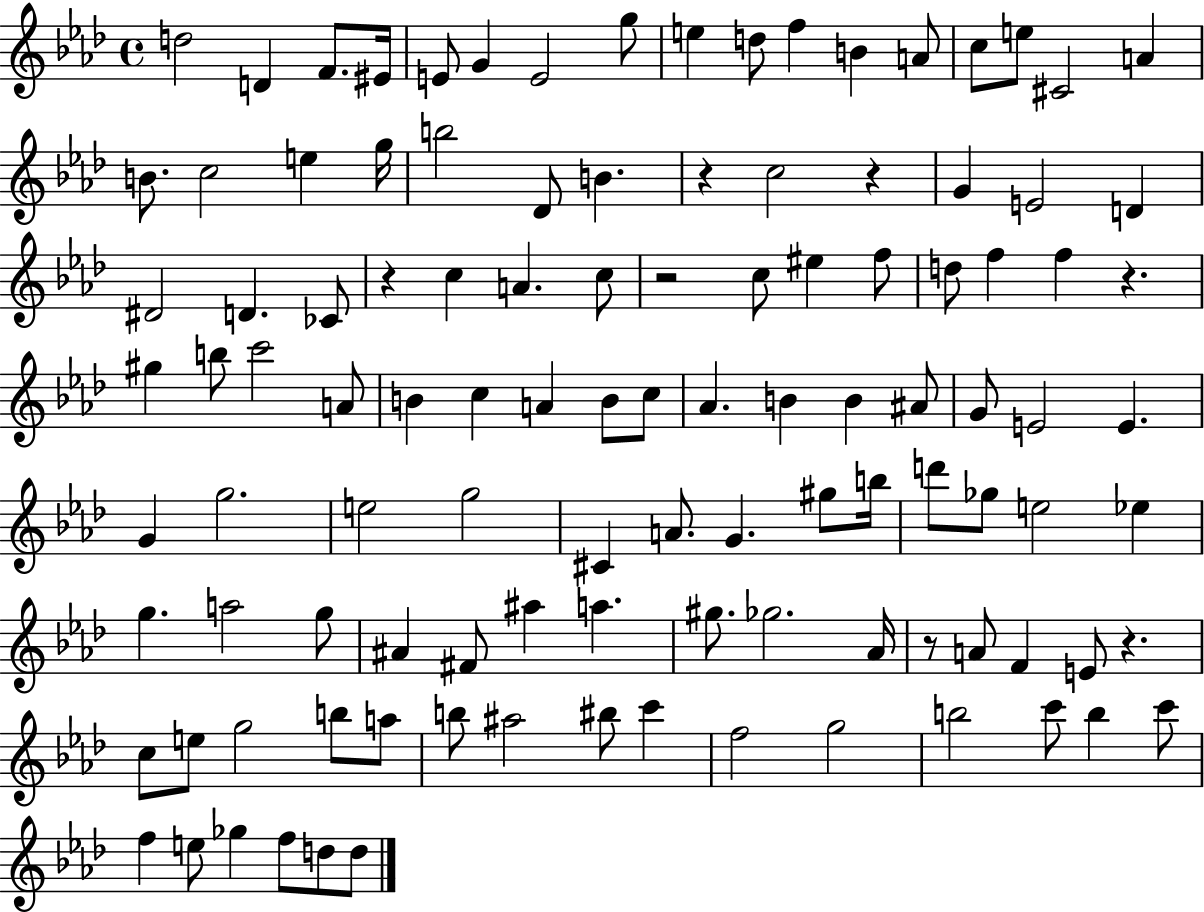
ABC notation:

X:1
T:
M:C
L:1/8
K:Ab
=d4 =D2 F3/2 ^E/2 | =E G2 =E4 g | =e2 =d f2 =B2 =A | c =e ^C4 =A2 |
=B3/2 c4 =e2 g/2 | =b4 D =B3 | z2 c4 z2 | G2 =E4 =D2 |
^D4 =D3 _C | z2 c2 =A3 c | z4 c ^e2 f | =d f2 f2 z3 |
^g2 =b c'4 =A | =B2 c2 =A2 =B c | A3 =B2 =B2 ^A | G =E4 =E3 |
G2 g6 | =e4 g4 | ^C2 =A3/2 G3 ^g =b/2 | =d' _g =e4 _e2 |
g3 =a4 g | ^A2 ^F ^a2 =a3 | ^g3/2 _g6 A/2 | z =A F2 =E z3 |
c =e g4 =b =a | =b ^a4 ^b c'2 | f4 g4 | =b4 c' =b2 c' |
f2 =e _g2 f =d =d |]